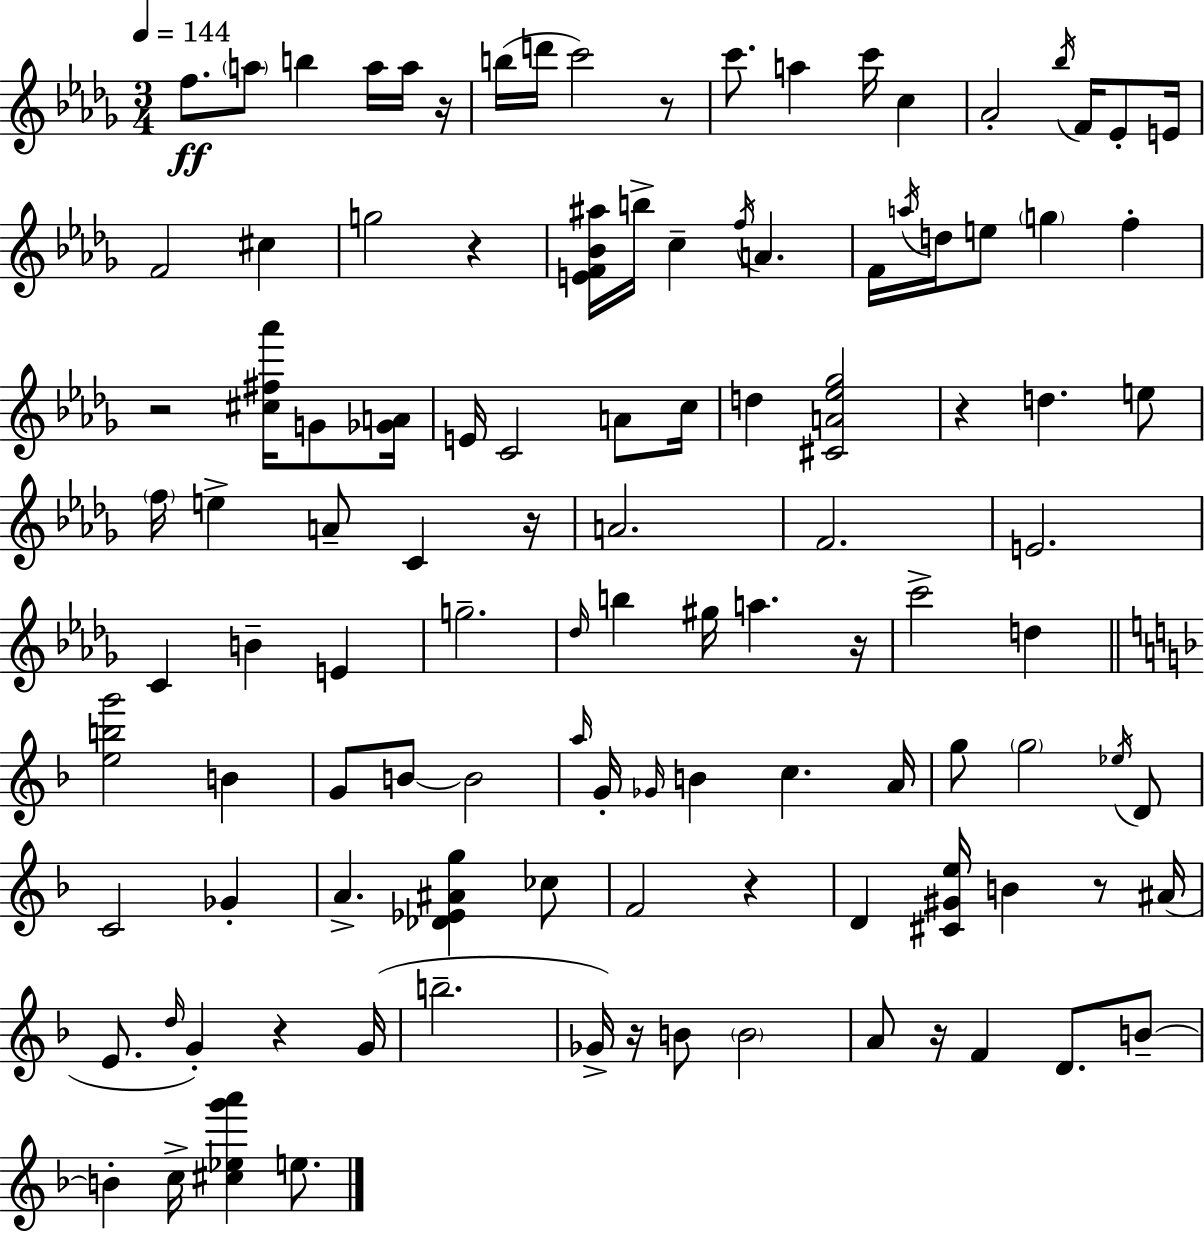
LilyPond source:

{
  \clef treble
  \numericTimeSignature
  \time 3/4
  \key bes \minor
  \tempo 4 = 144
  f''8.\ff \parenthesize a''8 b''4 a''16 a''16 r16 | b''16( d'''16 c'''2) r8 | c'''8. a''4 c'''16 c''4 | aes'2-. \acciaccatura { bes''16 } f'16 ees'8-. e'16 | \break f'2 cis''4 | g''2 r4 | <e' f' bes' ais''>16 b''16-> c''4-- \acciaccatura { f''16 } a'4. | f'16 \acciaccatura { a''16 } d''16 e''8 \parenthesize g''4 f''4-. | \break r2 <cis'' fis'' aes'''>16 g'8 <ges' a'>16 | e'16 c'2 a'8 c''16 | d''4 <cis' a' ees'' ges''>2 | r4 d''4. e''8 | \break \parenthesize f''16 e''4-> a'8-- c'4 r16 | a'2. | f'2. | e'2. | \break c'4 b'4-- e'4 | g''2.-- | \grace { des''16 } b''4 gis''16 a''4. r16 | c'''2-> d''4 | \break \bar "||" \break \key d \minor <e'' b'' g'''>2 b'4 | g'8 b'8~ b'2 | \grace { a''16 } g'16-. \grace { ges'16 } b'4 c''4. a'16 | g''8 \parenthesize g''2 \acciaccatura { ees''16 } d'8 | \break c'2 ges'4-. | a'4.-> <des' ees' ais' g''>4 ces''8 | f'2 r4 | d'4 <cis' gis' e''>16 b'4 r8 ais'16( | \break e'8. \grace { d''16 } g'4-.) r4 g'16( | b''2.-- | ges'16->) r16 b'8 \parenthesize b'2 | a'8 r16 f'4 d'8. b'8--~ | \break b'4-. c''16-> <cis'' ees'' g''' a'''>4 e''8. | \bar "|."
}